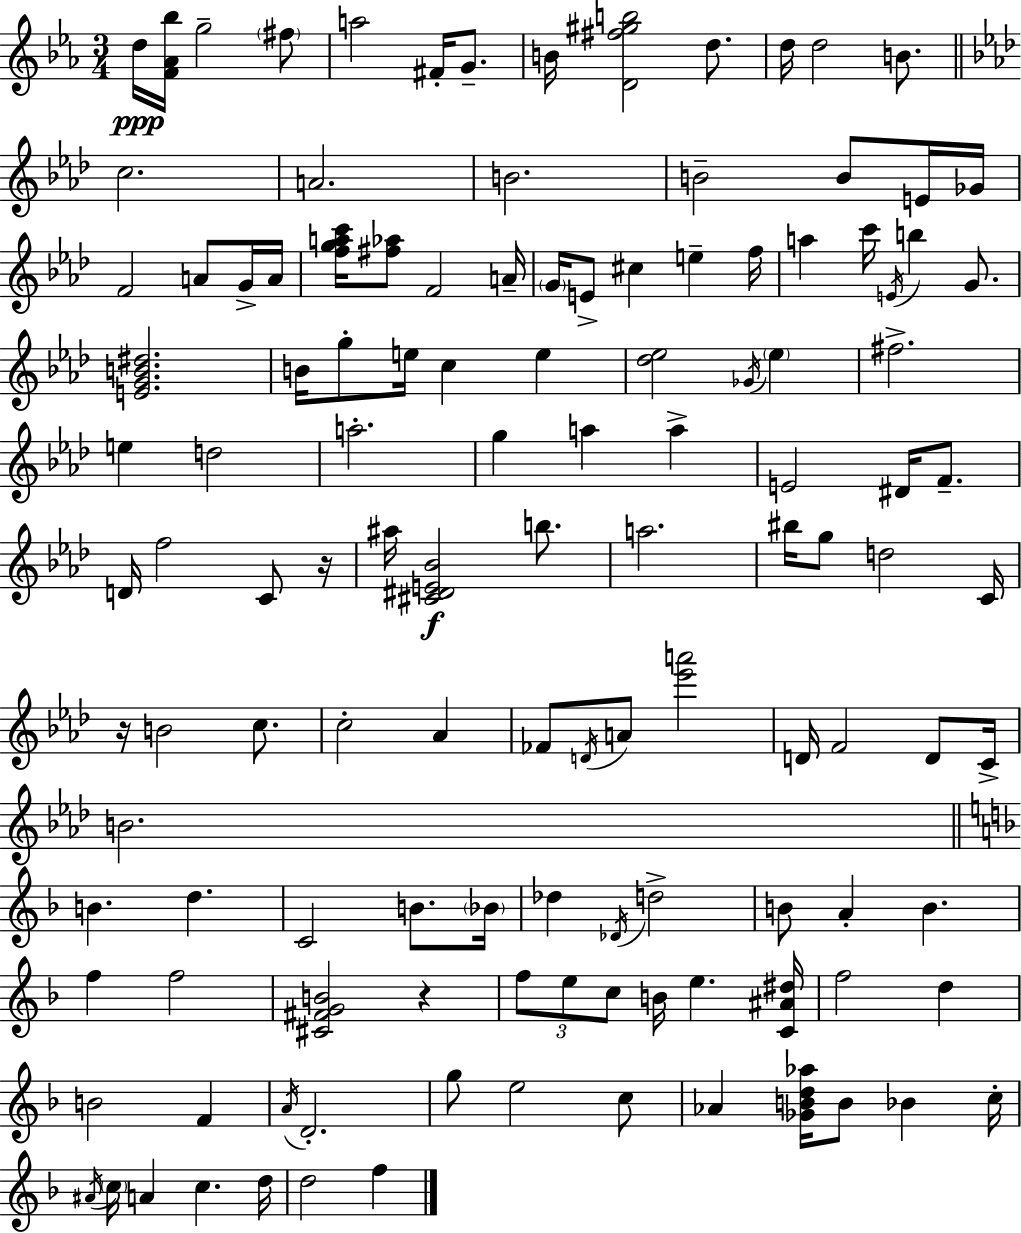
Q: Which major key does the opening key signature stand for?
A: Eb major